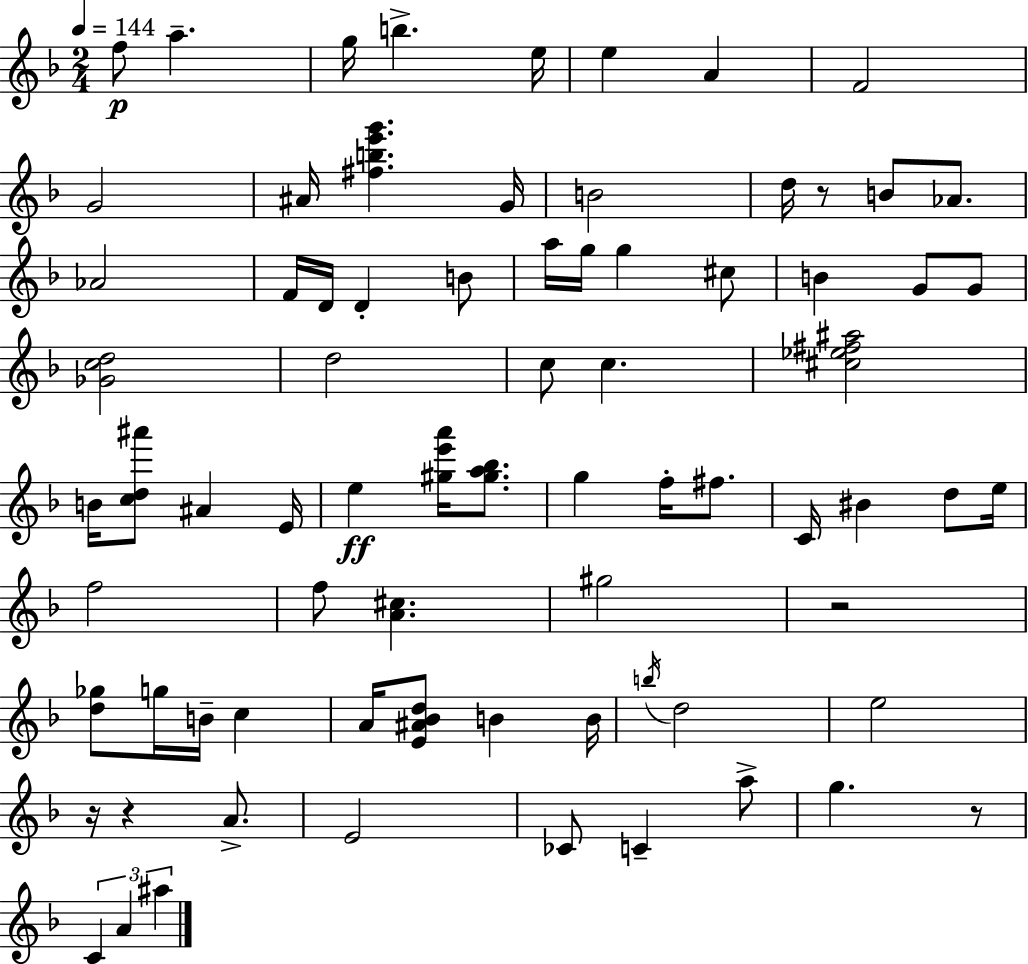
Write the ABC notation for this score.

X:1
T:
M:2/4
L:1/8
Q:1/4=144
K:F
!p!f !tenuto!a3 | g/2 !accent!=b3 e/2 | e2 A2 | F4 |
G4 | ^A/2 [^f=be'g']3 G/2 | =B4 | d/2 z =B _A3/2 |
_A4 | F/2 D/2 .D2 =B | a/2 g/2 g2 ^c | =B2 G G |
[_Gcd]4 | d4 | c c3 | [^c_e^f^a]4 |
=B/2 [cd^a'] ^A2 E/2 | !ff!e2 [^ge'a']/2 [^gab]3/2 | g2 .f/2 ^f3/2 | C/2 ^B2 d e/2 |
f4 | f [A^c]3 | ^g4 | z4 |
[d_g] =g/2 !tenuto!=B/2 c2 | A/2 [E^ABd] =B2 =B/2 | {/=b/2} d4 | e4 |
z/2 z2 !accent!A3/2 | E4 | _C !tenuto!=C2 !accent!a | g3 z |
(3C2 A2 ^a2 |]